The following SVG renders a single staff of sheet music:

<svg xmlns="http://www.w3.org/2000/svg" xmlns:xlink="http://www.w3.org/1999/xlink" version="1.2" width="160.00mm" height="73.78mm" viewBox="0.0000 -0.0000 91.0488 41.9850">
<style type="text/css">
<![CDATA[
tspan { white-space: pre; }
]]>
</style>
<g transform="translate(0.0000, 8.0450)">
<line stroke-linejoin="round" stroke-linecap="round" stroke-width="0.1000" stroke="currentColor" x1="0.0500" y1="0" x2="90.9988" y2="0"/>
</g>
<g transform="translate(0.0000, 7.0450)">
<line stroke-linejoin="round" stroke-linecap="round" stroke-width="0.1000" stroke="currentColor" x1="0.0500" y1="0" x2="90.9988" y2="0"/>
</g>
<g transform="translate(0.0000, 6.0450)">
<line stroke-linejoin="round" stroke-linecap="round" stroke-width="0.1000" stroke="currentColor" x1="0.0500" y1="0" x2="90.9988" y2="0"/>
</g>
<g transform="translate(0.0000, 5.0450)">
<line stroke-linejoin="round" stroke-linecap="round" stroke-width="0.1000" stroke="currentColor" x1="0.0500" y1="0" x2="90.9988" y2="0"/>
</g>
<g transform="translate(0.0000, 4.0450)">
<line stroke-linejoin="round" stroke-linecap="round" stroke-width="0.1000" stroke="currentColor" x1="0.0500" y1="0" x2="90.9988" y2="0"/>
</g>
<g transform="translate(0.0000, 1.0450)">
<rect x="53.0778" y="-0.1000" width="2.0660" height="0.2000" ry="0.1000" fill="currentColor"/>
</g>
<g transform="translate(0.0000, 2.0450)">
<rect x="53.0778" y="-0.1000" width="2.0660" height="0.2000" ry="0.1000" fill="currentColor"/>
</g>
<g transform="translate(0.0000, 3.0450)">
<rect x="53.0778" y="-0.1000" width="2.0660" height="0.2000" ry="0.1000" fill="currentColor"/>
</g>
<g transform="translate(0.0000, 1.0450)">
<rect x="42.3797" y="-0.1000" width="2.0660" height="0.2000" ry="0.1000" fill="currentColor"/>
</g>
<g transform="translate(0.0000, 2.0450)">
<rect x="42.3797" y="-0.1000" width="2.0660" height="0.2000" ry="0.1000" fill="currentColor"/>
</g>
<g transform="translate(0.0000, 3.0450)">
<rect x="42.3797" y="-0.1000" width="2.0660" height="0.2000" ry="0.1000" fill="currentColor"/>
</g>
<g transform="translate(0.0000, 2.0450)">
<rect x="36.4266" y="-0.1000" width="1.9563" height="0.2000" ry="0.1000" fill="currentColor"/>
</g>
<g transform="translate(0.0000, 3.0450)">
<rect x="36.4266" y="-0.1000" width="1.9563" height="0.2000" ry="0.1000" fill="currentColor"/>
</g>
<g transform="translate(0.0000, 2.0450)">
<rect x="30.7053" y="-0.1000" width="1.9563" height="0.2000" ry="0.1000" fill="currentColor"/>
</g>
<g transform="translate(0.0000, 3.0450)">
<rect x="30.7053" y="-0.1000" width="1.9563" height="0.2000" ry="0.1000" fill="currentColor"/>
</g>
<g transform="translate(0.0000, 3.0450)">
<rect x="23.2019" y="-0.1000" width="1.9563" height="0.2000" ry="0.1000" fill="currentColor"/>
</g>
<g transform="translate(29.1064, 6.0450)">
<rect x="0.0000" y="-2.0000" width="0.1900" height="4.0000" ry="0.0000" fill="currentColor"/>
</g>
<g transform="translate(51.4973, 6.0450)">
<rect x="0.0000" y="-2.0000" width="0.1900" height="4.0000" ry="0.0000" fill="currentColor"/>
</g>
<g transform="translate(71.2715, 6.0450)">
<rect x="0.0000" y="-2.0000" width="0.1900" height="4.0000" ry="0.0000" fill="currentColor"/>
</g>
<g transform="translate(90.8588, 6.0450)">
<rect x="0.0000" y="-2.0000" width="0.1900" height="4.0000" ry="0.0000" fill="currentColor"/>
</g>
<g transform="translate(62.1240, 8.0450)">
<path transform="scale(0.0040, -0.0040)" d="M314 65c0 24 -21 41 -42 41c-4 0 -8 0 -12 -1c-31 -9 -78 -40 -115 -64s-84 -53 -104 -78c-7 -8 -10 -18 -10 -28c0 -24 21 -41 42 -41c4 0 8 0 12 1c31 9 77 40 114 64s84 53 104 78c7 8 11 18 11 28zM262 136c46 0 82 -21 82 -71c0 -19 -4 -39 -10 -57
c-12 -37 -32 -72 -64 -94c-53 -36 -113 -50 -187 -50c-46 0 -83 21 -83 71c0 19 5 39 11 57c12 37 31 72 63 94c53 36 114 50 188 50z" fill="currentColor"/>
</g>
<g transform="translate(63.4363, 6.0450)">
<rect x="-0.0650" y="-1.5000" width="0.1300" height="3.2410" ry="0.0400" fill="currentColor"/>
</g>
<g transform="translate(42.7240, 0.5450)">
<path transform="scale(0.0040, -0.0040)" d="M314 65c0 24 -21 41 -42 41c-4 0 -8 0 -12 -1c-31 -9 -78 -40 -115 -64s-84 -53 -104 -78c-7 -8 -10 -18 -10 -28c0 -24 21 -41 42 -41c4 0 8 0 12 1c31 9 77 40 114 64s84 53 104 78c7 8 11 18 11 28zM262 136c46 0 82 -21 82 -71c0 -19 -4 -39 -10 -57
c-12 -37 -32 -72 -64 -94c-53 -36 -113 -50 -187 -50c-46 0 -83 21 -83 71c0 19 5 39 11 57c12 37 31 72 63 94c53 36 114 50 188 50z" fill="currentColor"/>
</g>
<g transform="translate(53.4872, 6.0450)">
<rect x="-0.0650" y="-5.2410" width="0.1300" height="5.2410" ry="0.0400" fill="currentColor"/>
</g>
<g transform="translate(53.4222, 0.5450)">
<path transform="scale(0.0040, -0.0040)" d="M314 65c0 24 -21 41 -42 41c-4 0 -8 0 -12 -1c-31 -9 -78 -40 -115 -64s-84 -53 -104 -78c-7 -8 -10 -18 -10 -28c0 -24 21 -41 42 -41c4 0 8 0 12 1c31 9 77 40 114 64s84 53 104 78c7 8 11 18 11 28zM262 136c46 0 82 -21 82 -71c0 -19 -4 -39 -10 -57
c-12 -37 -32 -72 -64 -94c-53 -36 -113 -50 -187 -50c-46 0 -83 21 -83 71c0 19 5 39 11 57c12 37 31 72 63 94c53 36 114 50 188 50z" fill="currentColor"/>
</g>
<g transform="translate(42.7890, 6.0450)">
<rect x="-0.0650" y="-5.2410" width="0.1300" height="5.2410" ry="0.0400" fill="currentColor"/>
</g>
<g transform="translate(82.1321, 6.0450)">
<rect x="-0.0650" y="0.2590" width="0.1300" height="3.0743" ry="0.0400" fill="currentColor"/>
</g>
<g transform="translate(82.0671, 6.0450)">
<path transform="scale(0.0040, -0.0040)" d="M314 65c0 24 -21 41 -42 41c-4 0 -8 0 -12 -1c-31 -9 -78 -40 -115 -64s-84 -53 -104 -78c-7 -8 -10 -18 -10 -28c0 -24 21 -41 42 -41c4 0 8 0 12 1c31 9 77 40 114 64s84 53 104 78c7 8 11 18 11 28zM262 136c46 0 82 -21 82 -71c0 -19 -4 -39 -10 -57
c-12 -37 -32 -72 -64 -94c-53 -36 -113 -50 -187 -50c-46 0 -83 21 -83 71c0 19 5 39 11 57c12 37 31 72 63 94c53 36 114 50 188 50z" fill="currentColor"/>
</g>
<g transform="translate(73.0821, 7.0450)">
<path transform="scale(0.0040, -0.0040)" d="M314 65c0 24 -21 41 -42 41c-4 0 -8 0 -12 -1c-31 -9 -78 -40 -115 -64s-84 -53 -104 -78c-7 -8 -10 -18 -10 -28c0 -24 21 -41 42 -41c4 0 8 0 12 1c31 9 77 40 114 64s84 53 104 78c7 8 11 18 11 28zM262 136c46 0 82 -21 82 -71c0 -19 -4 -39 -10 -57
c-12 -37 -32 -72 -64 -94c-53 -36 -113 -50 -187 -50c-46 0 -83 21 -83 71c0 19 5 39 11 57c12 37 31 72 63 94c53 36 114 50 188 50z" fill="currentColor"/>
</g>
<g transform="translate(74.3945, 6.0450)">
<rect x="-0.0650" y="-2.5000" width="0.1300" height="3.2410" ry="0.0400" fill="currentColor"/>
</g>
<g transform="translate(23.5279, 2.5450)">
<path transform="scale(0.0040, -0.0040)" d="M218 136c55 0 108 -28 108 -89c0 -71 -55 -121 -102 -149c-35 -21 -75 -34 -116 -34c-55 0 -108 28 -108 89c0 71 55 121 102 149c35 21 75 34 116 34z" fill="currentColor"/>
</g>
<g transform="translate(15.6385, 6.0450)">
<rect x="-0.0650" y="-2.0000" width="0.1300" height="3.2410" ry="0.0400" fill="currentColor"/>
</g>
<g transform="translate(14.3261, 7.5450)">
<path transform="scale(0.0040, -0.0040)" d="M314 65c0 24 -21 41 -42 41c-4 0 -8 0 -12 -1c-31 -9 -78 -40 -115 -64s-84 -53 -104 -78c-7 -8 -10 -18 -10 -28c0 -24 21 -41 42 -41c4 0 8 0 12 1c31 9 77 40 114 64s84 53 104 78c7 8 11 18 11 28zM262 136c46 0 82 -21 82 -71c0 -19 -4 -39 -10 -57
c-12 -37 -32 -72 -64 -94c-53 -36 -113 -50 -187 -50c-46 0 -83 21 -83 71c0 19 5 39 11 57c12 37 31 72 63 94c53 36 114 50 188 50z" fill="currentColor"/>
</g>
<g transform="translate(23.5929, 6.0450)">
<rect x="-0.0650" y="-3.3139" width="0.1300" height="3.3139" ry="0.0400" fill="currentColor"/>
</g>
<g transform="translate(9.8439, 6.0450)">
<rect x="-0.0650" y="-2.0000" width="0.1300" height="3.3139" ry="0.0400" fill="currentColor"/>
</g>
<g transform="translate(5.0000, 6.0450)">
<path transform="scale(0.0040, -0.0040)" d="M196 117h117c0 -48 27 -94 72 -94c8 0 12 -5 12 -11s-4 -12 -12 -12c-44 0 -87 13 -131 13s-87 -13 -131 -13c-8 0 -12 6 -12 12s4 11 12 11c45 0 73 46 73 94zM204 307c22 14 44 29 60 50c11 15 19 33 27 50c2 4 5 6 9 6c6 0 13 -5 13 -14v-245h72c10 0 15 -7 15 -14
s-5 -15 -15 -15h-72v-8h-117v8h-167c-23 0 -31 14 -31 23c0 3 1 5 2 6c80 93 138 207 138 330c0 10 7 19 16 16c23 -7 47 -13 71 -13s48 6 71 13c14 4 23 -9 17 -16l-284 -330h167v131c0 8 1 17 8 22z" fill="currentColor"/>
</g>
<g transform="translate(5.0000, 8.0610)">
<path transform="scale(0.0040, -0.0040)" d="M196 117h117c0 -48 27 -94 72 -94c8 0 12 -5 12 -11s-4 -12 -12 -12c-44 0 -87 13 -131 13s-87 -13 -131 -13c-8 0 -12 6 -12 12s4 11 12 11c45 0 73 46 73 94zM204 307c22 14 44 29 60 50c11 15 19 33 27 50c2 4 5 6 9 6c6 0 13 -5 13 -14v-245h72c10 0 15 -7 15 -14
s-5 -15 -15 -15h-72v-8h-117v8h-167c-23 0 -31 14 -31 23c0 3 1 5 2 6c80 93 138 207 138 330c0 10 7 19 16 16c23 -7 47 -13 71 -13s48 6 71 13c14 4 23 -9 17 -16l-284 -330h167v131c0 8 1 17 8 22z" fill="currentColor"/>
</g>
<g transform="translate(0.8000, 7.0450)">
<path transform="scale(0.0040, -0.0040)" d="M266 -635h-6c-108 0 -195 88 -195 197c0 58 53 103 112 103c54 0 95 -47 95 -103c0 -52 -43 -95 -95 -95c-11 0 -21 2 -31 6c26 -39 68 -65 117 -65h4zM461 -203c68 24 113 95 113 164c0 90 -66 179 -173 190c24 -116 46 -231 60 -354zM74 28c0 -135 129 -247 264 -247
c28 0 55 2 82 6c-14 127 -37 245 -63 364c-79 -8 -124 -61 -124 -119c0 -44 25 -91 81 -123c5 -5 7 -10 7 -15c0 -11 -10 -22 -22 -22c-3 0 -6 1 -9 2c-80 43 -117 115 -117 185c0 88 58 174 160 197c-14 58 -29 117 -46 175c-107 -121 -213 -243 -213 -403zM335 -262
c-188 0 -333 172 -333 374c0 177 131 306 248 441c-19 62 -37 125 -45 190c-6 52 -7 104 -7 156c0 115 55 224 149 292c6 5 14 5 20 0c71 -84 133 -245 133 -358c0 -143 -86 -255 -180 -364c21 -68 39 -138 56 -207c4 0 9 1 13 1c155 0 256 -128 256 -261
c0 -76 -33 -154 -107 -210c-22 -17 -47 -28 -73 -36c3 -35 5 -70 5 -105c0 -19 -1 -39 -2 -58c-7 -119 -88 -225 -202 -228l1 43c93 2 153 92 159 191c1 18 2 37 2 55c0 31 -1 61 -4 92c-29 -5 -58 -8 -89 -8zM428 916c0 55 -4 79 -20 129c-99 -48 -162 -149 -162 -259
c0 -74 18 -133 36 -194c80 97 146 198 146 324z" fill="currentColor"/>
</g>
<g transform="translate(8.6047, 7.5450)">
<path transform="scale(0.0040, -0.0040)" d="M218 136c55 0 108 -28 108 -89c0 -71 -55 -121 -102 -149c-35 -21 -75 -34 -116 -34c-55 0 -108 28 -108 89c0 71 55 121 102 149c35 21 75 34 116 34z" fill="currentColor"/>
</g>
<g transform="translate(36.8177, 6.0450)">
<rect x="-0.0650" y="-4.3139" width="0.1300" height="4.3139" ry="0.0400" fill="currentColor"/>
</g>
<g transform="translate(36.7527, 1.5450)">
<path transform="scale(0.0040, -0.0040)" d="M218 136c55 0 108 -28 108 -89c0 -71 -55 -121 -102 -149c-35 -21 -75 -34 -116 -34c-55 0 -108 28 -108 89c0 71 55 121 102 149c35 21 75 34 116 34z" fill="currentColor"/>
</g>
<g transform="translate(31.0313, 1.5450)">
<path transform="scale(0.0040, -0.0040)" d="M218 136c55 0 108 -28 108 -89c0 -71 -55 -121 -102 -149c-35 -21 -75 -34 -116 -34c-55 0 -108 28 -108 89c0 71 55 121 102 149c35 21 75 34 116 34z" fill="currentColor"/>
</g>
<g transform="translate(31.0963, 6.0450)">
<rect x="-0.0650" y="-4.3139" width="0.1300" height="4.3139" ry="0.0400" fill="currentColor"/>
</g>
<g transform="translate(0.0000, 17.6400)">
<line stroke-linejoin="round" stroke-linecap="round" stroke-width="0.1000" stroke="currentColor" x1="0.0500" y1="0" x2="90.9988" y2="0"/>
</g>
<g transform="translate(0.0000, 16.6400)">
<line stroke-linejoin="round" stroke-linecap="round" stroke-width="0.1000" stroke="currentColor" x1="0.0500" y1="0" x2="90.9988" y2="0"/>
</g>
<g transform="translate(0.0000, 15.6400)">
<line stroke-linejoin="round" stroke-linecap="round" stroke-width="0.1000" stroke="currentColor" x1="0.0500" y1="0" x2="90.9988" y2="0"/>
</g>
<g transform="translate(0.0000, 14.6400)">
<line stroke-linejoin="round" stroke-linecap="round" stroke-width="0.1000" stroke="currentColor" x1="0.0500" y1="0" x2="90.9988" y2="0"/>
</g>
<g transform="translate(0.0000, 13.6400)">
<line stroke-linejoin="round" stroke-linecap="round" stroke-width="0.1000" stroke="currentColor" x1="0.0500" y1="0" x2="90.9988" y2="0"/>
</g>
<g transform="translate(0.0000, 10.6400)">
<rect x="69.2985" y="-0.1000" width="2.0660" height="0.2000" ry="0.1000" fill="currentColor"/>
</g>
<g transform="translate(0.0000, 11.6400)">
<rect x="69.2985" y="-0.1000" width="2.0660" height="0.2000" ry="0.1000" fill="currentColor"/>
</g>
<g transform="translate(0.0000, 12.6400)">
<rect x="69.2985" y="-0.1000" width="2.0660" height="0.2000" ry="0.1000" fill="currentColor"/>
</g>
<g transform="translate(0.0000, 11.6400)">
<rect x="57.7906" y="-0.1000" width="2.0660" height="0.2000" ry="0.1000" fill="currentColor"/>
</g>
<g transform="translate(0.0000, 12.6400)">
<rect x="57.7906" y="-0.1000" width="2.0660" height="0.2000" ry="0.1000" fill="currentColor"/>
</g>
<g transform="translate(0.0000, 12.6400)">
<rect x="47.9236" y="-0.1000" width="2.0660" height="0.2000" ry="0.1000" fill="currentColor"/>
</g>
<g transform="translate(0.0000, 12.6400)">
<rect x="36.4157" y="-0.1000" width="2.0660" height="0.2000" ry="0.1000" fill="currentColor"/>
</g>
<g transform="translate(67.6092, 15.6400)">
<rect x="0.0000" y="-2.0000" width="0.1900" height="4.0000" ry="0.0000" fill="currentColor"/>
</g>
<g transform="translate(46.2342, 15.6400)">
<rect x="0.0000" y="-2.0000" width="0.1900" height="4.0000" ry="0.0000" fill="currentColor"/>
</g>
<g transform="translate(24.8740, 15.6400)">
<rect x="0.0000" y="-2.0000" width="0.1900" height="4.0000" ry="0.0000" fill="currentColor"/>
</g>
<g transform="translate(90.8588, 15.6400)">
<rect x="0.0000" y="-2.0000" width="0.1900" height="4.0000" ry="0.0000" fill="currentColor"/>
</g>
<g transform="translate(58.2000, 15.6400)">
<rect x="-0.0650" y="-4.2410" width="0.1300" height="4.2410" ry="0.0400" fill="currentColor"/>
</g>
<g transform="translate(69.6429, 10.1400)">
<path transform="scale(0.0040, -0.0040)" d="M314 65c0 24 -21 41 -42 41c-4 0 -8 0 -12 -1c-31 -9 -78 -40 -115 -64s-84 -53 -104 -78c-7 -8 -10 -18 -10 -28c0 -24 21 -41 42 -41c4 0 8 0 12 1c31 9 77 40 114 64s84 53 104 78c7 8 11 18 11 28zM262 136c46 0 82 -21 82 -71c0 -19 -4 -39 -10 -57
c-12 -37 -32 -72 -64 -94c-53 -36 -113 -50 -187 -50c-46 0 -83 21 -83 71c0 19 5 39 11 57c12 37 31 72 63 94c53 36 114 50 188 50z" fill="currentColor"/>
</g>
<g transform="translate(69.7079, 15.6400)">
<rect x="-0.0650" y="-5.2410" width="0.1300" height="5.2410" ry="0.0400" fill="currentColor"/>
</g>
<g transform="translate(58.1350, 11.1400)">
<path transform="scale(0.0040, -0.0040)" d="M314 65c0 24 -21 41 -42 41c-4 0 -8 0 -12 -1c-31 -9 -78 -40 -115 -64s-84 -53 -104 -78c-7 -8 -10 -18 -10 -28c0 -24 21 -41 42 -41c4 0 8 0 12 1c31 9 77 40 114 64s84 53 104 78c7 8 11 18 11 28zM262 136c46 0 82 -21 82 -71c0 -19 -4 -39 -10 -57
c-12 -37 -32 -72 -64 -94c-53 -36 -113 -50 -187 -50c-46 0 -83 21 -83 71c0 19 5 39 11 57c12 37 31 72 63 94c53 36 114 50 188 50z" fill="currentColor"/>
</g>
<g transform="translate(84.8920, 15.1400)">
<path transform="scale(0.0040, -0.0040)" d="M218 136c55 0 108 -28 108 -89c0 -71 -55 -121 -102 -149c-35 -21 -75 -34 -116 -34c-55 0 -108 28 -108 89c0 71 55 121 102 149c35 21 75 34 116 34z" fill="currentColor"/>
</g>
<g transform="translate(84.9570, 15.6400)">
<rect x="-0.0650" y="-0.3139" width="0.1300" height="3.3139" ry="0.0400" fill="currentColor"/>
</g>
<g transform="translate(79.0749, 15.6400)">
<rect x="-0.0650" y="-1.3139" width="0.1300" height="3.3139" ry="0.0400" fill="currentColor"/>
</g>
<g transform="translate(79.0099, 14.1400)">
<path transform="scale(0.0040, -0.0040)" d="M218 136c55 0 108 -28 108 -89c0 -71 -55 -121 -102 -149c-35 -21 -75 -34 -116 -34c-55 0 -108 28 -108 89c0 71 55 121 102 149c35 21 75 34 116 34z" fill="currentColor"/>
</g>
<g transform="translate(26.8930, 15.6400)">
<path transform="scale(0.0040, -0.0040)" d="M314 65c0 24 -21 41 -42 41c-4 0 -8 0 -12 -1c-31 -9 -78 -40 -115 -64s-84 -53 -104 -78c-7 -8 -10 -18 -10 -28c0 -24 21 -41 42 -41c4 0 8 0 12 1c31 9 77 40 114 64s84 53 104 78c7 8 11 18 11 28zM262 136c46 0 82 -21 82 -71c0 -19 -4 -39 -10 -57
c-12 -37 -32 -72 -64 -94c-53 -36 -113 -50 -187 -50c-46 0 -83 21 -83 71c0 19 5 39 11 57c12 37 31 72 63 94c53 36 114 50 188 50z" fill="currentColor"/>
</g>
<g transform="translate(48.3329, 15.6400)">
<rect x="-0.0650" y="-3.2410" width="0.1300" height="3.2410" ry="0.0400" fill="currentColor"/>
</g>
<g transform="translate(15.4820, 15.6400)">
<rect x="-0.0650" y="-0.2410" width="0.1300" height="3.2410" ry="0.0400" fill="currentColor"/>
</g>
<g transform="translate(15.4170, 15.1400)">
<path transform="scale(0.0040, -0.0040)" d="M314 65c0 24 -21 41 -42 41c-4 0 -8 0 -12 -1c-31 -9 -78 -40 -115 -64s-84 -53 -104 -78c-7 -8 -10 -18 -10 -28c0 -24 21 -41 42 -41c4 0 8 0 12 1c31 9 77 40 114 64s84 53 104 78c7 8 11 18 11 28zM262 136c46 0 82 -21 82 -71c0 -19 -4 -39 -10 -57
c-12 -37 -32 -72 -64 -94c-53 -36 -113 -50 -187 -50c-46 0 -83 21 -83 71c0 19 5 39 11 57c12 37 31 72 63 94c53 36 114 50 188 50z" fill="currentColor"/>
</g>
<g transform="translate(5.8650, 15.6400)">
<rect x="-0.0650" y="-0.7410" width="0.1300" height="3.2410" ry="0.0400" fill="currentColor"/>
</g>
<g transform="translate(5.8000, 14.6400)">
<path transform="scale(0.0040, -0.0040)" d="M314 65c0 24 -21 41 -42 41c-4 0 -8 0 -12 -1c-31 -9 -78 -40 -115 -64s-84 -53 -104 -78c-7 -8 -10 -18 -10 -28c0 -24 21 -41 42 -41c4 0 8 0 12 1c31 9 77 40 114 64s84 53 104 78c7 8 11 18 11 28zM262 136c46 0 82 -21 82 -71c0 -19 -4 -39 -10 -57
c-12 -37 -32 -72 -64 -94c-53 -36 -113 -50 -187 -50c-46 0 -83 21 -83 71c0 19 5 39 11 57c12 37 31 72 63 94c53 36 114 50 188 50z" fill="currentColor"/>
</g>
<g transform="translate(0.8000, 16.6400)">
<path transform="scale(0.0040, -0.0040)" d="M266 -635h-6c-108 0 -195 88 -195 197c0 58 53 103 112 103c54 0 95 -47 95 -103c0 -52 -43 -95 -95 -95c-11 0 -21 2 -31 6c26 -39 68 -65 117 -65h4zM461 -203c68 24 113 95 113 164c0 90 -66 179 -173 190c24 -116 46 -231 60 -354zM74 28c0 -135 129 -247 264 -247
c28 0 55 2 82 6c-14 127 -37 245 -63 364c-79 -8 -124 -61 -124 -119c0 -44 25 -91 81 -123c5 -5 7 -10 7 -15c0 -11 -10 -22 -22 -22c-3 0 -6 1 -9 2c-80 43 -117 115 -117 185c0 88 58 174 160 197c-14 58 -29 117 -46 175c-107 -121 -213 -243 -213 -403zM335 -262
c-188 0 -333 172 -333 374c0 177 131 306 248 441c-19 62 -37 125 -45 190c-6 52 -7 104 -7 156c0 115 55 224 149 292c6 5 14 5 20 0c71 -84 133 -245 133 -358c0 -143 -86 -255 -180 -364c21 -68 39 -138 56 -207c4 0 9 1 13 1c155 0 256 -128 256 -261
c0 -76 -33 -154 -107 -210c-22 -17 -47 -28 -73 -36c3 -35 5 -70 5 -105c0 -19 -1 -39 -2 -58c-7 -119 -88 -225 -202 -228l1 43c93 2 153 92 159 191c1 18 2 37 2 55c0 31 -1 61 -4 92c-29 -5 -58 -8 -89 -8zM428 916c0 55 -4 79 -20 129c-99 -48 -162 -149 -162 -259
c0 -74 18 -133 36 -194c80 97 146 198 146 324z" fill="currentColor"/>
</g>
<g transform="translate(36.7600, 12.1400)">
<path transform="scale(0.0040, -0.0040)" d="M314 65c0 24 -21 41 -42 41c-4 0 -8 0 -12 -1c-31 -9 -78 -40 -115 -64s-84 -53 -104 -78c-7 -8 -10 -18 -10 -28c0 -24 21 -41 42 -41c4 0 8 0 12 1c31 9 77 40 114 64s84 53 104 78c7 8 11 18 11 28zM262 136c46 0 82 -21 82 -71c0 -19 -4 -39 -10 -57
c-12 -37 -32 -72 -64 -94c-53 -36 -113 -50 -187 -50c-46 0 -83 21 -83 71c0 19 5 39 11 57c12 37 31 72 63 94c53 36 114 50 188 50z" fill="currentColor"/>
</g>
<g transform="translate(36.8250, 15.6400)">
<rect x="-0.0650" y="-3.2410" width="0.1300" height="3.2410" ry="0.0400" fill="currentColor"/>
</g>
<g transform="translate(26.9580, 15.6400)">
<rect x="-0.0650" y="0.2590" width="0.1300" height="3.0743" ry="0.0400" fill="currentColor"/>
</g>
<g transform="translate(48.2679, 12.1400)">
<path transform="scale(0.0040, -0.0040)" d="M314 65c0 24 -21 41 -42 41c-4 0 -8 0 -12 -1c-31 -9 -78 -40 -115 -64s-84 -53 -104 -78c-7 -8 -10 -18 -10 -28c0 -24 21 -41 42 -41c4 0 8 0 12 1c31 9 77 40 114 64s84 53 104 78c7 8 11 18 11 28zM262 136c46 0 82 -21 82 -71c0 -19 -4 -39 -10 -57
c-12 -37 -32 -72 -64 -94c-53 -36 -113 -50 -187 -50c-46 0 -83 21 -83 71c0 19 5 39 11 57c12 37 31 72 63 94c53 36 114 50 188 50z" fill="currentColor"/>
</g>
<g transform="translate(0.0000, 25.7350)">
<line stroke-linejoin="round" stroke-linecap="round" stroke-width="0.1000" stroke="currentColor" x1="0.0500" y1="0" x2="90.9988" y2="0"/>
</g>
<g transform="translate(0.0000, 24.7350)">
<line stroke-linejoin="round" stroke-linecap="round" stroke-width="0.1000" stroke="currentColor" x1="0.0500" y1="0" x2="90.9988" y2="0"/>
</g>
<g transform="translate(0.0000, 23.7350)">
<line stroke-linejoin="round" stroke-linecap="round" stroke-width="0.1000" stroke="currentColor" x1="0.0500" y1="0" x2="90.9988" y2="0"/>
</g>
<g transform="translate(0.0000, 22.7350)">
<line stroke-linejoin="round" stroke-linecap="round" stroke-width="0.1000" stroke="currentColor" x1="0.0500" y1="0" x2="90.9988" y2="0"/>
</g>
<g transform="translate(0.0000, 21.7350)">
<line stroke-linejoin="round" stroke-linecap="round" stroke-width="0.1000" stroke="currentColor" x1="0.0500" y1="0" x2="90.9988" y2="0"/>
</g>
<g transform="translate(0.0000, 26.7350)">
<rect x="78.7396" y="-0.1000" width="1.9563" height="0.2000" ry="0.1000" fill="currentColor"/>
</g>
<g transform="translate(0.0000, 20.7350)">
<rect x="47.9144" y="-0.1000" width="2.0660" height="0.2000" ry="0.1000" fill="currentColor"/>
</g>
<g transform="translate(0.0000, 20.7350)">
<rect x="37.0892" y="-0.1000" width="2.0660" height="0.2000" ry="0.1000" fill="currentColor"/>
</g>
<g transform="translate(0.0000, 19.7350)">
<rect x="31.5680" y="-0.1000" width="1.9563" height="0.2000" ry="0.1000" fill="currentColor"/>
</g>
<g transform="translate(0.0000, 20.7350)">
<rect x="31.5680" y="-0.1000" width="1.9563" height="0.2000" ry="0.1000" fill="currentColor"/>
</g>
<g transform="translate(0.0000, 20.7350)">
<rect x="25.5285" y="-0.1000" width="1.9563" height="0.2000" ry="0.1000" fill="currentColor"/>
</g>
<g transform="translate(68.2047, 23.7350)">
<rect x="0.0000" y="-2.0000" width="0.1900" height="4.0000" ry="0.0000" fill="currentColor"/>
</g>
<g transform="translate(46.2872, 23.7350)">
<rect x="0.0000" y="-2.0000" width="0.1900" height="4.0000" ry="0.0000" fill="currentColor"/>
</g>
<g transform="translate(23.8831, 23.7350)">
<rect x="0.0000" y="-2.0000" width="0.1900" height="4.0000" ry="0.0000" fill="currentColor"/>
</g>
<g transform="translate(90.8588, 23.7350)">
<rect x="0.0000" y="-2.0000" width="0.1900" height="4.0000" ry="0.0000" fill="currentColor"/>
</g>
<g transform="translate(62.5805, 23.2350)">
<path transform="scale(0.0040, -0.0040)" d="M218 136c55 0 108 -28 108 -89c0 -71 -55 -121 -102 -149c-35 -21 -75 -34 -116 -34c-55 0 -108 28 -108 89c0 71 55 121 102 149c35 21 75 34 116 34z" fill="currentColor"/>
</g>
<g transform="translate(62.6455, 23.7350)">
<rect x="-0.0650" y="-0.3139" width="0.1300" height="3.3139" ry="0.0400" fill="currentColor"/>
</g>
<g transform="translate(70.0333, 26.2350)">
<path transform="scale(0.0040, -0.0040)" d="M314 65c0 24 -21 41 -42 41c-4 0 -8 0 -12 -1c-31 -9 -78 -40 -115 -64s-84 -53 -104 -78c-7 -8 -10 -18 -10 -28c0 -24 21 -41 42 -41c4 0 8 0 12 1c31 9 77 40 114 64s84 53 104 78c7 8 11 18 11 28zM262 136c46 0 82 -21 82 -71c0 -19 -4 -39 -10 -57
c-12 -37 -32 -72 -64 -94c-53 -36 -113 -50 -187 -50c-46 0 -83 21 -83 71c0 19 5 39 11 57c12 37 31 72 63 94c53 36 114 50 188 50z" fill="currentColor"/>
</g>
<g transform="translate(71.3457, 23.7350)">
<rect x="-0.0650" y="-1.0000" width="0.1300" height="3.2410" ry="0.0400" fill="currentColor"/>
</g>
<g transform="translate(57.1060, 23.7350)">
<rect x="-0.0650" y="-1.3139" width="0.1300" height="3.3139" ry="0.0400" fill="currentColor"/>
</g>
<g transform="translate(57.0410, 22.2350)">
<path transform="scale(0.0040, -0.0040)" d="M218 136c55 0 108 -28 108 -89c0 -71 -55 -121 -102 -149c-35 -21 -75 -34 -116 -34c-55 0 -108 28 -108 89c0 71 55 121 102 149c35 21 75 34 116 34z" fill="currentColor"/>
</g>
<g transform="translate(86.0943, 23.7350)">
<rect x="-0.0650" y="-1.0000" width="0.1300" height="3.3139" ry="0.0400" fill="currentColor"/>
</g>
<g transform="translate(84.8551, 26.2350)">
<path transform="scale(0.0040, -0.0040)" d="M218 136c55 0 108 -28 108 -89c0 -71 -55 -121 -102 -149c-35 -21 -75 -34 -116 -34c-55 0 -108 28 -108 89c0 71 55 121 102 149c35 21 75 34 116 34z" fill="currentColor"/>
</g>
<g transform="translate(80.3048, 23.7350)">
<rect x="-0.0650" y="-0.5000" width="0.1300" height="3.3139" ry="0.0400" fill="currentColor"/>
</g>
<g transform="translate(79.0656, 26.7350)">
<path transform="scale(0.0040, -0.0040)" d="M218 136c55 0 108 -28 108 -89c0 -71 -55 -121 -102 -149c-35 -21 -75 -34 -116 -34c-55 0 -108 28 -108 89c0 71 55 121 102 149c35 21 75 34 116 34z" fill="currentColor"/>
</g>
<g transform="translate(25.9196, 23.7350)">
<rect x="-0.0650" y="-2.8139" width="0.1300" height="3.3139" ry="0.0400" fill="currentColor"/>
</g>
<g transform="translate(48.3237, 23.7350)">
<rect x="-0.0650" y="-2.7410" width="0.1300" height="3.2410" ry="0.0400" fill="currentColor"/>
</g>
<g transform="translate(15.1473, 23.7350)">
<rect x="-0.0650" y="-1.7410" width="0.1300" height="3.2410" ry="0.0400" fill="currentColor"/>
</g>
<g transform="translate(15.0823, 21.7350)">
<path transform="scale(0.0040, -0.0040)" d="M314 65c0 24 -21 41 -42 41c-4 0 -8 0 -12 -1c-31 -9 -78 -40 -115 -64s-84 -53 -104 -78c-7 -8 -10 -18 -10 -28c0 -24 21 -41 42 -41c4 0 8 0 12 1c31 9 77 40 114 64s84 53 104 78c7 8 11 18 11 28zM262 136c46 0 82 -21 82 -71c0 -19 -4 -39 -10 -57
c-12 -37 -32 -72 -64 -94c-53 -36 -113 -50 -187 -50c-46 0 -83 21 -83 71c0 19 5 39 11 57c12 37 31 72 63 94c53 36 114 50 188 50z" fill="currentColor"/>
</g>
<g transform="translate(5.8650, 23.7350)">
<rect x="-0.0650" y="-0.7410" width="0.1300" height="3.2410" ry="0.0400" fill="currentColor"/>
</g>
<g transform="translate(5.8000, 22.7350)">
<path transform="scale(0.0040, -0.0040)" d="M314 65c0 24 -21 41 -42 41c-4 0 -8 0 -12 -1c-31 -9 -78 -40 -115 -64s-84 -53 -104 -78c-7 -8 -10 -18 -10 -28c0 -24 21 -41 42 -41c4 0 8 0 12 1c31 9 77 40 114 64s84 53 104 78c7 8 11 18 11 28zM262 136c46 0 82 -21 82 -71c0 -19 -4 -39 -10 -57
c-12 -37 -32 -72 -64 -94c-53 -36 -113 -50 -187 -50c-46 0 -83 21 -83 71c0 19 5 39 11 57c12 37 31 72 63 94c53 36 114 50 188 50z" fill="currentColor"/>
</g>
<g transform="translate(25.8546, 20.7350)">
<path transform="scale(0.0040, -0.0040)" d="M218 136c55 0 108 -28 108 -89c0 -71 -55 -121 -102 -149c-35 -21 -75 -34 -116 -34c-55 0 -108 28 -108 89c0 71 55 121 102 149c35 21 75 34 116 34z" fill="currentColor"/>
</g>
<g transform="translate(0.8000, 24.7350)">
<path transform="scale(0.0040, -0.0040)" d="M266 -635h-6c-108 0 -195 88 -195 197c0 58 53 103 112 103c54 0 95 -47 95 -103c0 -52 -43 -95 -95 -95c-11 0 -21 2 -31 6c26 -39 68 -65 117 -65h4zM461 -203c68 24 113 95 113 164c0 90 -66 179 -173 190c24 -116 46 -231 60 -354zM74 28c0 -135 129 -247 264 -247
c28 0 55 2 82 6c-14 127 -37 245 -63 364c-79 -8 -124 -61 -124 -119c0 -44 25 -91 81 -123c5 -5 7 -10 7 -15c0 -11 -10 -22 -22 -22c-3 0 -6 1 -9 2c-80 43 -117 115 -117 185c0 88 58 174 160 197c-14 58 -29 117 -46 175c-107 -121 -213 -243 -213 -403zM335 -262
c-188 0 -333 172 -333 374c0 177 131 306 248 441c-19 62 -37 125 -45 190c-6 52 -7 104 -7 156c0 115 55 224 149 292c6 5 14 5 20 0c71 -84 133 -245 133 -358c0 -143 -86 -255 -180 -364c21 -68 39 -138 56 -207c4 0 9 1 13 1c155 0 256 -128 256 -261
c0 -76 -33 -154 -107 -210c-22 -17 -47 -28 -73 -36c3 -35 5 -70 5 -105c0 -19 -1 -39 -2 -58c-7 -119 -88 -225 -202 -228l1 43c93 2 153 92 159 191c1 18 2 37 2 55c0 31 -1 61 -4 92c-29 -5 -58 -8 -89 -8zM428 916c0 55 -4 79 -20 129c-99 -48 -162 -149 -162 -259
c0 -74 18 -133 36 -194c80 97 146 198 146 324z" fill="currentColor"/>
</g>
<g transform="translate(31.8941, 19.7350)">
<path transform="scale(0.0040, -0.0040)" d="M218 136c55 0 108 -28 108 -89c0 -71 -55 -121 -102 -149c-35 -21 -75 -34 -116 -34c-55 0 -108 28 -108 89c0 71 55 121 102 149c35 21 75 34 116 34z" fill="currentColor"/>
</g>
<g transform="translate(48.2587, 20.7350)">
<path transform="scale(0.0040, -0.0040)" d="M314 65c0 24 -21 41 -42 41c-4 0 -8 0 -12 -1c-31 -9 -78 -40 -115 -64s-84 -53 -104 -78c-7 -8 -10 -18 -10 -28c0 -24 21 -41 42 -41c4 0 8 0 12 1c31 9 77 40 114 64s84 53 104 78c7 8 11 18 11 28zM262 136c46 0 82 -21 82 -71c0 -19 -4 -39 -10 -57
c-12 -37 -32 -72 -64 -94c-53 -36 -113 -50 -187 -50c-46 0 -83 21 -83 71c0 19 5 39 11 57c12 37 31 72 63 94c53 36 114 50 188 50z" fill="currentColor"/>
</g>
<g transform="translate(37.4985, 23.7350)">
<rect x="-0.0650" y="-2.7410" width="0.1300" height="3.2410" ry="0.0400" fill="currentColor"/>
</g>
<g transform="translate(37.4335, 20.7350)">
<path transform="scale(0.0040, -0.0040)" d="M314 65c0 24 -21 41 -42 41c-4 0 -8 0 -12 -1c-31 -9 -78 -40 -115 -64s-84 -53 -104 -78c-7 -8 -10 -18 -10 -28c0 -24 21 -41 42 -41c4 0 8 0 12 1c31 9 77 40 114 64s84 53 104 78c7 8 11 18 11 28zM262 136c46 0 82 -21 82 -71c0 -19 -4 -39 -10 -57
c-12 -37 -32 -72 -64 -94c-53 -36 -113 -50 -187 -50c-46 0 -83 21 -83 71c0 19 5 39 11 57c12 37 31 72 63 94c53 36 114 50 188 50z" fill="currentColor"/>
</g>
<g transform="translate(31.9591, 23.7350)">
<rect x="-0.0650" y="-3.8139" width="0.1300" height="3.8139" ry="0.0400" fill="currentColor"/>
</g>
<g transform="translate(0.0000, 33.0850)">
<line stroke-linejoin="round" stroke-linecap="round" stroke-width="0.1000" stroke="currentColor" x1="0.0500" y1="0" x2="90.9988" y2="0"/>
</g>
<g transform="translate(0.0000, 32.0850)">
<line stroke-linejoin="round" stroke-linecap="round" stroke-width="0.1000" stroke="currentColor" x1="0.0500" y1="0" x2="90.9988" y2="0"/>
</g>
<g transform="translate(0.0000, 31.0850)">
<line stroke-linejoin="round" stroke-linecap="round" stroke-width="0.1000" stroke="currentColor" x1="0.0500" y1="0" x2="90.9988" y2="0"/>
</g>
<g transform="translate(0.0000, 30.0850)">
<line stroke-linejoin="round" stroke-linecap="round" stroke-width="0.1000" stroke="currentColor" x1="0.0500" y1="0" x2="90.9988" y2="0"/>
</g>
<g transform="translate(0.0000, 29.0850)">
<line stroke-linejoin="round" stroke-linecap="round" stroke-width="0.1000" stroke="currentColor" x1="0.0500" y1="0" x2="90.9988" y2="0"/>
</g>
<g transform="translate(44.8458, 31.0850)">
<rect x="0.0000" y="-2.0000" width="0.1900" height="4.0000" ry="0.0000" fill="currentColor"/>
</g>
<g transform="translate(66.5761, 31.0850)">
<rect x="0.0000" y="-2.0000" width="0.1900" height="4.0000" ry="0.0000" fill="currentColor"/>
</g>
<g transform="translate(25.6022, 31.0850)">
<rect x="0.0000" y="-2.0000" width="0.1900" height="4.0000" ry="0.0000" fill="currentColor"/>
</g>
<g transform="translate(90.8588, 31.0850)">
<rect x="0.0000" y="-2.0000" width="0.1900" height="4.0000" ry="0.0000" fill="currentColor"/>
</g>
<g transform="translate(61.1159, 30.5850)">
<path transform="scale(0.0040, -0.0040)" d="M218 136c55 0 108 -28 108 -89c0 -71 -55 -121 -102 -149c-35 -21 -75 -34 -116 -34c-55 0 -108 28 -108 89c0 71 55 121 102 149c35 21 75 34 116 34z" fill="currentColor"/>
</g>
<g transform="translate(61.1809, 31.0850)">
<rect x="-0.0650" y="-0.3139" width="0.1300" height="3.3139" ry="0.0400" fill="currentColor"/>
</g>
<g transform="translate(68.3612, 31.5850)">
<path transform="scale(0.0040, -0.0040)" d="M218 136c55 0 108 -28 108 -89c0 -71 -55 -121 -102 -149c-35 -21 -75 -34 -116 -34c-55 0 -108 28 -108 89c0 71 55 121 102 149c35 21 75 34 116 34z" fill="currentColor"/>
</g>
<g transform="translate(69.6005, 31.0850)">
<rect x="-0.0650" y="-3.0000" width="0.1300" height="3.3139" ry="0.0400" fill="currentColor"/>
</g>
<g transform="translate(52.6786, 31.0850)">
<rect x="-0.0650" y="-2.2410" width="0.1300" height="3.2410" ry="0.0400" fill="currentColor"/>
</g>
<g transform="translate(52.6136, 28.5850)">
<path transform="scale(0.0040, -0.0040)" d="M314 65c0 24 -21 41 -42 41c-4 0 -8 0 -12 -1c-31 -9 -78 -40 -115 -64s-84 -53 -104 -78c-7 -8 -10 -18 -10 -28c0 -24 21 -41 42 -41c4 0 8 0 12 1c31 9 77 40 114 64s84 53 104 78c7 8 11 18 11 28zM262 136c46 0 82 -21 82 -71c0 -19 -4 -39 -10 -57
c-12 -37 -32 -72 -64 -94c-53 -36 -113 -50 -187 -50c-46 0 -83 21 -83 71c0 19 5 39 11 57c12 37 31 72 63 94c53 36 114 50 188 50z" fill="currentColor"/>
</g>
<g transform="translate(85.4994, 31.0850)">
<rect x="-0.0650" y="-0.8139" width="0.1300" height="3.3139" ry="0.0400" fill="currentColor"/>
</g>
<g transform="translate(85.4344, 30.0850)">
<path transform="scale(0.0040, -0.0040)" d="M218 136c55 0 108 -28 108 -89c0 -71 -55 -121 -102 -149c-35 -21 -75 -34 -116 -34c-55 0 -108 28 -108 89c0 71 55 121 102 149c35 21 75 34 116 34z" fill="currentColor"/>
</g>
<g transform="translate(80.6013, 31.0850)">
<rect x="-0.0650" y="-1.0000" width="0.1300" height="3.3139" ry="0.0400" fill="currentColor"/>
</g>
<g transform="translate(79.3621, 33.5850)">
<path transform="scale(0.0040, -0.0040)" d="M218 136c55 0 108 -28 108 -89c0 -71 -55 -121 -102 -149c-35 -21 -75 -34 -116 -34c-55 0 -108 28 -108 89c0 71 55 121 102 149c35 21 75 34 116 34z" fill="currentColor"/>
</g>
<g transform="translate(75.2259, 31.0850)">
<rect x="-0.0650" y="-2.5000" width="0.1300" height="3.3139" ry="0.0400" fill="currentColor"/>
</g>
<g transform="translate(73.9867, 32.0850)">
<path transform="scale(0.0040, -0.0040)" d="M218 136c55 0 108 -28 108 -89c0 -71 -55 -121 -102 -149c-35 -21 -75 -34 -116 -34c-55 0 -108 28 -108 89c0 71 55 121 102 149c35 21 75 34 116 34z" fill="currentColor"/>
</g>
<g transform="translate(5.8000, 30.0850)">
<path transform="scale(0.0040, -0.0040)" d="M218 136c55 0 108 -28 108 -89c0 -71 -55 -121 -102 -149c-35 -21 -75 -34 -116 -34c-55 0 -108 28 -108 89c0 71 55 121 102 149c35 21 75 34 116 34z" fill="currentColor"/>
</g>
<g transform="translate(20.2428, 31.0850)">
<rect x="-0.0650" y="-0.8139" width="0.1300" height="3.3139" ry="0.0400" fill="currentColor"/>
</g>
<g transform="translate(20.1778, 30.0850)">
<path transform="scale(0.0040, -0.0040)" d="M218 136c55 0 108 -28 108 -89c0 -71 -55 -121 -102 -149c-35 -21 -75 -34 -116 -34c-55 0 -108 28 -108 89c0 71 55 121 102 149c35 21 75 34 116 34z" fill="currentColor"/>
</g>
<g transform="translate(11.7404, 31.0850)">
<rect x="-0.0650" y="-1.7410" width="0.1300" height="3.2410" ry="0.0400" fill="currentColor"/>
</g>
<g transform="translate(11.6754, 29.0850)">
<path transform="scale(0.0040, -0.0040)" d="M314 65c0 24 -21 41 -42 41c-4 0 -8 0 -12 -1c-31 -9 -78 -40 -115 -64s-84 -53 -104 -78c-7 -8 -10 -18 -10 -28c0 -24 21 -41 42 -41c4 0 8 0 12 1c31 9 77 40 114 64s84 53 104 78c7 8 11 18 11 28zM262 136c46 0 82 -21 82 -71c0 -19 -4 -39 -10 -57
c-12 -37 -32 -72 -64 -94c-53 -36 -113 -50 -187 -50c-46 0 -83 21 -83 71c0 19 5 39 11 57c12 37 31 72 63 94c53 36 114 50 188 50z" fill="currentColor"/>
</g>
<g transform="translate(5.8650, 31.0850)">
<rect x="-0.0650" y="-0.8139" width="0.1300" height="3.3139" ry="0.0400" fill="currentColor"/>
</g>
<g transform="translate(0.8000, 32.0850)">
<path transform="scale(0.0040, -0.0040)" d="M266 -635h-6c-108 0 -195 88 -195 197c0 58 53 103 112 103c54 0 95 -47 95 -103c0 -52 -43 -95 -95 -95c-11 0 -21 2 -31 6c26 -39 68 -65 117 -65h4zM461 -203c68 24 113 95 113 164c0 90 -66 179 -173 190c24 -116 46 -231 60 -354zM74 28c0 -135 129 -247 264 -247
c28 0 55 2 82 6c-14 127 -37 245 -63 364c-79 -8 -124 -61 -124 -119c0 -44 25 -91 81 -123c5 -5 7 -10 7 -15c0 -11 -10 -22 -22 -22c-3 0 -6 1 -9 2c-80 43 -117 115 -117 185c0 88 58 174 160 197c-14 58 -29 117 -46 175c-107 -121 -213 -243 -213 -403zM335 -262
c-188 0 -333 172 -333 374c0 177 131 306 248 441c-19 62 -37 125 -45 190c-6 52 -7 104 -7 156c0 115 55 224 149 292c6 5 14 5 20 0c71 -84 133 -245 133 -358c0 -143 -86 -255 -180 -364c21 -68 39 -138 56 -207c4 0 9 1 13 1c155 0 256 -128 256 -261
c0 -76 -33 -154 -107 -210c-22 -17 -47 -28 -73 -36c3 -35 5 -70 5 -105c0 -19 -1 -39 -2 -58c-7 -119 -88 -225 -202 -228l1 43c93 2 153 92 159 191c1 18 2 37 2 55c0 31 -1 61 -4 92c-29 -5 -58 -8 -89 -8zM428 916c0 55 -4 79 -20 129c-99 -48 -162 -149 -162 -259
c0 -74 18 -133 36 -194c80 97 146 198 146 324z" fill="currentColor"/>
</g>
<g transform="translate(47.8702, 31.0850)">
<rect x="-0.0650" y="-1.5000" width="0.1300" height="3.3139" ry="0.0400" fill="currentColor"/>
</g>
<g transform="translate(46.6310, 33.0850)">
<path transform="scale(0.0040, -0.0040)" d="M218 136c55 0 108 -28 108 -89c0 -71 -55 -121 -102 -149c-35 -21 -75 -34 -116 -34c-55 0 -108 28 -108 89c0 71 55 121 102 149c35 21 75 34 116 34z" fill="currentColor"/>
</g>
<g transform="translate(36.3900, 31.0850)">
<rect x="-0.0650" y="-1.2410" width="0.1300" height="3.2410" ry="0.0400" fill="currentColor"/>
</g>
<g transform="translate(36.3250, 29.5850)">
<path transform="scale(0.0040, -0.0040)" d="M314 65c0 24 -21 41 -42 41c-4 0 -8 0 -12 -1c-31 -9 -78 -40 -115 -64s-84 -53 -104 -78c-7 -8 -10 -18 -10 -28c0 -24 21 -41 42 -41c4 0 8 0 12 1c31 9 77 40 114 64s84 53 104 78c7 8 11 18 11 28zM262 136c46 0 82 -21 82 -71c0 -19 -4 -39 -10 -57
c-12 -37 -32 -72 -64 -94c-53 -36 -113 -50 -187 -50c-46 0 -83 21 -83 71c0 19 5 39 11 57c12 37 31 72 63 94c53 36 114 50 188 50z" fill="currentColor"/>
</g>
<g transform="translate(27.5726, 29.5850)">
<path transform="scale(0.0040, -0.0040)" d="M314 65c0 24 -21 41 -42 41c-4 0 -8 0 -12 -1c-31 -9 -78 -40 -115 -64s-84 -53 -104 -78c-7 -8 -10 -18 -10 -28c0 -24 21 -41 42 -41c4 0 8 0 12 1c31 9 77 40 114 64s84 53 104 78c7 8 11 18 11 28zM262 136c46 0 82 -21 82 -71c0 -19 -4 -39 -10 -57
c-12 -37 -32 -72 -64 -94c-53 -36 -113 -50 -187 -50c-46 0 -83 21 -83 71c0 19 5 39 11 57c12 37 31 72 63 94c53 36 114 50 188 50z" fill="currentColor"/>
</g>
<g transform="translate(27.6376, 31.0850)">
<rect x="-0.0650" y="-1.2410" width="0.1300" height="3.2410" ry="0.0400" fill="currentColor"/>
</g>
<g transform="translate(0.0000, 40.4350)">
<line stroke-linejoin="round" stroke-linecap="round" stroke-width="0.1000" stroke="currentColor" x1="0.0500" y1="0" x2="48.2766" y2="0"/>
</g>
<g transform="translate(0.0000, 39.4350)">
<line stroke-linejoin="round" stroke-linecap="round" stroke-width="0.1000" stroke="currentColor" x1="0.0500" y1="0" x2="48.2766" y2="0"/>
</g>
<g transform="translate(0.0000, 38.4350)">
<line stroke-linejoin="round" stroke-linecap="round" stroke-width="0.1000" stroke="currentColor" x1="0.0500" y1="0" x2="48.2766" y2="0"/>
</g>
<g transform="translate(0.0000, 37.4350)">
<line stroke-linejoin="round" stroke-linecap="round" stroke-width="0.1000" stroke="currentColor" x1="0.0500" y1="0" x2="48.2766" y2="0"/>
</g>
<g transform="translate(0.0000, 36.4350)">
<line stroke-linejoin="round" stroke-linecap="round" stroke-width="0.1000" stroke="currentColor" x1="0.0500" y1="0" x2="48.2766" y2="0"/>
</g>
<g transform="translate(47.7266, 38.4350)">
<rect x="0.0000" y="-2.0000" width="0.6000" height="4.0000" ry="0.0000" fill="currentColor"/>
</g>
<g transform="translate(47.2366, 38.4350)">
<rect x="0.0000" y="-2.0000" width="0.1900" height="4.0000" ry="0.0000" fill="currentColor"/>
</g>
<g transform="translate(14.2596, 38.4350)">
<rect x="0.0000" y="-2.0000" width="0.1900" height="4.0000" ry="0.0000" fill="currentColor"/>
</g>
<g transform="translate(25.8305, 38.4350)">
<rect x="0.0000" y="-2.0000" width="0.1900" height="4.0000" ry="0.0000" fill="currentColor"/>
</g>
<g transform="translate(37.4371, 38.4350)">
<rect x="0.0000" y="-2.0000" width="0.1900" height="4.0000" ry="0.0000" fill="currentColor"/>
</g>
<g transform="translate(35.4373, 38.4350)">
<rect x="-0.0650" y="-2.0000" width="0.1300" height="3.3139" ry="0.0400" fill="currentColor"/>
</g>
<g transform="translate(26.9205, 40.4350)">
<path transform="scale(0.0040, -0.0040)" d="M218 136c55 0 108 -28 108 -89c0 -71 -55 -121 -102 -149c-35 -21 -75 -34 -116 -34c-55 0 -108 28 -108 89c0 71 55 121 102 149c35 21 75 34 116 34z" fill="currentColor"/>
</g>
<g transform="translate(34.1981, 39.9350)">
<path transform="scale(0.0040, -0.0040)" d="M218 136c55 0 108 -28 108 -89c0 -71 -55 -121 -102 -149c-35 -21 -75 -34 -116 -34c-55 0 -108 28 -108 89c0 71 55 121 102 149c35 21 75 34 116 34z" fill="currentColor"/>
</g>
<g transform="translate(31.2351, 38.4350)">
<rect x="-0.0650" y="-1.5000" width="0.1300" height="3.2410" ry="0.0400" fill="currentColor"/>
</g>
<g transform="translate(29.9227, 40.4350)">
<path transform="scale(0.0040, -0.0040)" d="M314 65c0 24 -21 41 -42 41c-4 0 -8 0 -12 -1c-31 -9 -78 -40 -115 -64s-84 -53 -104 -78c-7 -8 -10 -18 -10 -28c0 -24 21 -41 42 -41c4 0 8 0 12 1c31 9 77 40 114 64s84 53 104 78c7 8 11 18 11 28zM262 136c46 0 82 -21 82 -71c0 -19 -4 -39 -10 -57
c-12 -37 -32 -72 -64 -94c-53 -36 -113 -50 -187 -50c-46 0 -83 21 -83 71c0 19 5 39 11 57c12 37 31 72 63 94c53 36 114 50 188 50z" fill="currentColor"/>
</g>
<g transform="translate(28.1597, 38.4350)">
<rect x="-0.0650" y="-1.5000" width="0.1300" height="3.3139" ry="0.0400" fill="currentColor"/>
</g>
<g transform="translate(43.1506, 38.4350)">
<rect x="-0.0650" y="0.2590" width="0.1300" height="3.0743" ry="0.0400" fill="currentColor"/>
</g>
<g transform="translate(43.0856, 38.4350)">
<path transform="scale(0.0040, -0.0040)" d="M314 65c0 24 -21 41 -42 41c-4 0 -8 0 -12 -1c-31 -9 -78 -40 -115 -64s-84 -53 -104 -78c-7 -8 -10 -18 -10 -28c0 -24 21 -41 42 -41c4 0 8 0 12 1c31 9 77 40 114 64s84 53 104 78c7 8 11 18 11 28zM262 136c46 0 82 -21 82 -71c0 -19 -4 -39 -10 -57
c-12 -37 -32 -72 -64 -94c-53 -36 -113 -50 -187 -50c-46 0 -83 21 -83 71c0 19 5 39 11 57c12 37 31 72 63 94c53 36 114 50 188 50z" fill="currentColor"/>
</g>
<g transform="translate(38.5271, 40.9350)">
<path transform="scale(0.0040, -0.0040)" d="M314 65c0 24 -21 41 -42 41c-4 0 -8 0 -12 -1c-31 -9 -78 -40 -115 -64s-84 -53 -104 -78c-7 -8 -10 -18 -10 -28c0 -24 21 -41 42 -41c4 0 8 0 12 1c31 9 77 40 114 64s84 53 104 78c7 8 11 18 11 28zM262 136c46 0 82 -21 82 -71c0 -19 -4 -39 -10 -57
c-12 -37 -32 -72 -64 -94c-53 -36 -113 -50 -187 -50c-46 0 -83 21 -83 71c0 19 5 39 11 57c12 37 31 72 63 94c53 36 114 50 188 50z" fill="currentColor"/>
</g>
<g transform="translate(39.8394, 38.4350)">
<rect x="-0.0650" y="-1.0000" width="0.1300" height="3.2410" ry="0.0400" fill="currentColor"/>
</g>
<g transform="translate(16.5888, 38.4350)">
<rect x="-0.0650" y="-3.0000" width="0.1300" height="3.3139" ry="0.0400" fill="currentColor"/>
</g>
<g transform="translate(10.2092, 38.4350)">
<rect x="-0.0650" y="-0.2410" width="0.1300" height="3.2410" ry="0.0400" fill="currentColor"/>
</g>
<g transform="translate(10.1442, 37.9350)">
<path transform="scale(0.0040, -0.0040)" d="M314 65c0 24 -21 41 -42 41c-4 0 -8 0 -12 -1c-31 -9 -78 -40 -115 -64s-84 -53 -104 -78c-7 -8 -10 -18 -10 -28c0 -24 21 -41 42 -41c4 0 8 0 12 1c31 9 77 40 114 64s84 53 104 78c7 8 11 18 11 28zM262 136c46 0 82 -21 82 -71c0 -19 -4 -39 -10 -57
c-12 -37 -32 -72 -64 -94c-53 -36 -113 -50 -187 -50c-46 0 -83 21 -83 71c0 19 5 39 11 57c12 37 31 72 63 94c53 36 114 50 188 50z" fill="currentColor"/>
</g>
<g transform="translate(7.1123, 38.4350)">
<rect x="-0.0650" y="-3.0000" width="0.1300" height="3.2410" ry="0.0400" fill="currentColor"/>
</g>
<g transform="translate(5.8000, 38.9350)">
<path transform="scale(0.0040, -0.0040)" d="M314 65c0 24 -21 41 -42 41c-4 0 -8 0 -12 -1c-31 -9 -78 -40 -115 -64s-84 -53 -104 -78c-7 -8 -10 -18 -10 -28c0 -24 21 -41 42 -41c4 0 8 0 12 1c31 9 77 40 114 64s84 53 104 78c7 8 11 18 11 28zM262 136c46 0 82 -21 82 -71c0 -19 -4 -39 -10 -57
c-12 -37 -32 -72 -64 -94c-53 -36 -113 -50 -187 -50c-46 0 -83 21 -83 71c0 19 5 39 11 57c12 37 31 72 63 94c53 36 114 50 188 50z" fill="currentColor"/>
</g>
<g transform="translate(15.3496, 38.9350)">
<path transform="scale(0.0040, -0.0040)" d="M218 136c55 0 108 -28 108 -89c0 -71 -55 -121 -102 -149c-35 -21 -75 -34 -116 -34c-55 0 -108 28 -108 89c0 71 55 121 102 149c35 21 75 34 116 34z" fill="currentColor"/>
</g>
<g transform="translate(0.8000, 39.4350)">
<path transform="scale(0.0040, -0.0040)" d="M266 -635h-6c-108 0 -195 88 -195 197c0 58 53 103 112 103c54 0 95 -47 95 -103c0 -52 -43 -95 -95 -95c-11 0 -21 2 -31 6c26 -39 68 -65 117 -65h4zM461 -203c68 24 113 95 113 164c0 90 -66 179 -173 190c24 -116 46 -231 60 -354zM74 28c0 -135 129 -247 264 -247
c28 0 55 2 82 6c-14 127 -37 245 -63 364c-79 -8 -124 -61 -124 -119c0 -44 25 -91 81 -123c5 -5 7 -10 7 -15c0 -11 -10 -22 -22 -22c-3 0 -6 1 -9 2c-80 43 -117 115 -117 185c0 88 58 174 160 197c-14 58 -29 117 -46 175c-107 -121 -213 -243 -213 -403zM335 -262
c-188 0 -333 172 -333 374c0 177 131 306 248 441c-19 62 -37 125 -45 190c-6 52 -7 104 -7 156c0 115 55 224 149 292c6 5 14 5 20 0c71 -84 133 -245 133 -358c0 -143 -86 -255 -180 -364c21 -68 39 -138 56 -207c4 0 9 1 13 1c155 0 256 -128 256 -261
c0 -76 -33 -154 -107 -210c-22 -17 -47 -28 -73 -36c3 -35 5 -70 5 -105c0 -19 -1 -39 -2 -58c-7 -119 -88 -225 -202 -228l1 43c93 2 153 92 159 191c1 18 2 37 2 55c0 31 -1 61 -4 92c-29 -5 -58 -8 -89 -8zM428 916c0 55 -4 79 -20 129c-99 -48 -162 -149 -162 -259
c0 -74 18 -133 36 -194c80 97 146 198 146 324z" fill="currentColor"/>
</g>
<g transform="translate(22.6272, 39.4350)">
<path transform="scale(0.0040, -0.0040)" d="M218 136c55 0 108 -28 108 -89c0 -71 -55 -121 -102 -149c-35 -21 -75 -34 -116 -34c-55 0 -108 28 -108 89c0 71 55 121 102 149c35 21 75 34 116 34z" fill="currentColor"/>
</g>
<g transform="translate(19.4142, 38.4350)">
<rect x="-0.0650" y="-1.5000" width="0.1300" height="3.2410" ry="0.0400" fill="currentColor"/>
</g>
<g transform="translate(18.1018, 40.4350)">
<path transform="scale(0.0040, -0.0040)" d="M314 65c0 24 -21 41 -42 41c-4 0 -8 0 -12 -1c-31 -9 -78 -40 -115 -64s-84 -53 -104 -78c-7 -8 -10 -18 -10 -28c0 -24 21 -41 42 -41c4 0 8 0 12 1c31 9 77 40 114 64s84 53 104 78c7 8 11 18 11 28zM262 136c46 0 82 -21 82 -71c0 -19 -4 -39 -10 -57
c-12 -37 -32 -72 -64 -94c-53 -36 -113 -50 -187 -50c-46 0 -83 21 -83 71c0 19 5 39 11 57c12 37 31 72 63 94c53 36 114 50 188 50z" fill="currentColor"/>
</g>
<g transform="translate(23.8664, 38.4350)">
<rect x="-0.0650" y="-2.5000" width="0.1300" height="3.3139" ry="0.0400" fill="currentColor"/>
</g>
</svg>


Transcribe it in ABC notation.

X:1
T:
M:4/4
L:1/8
K:C
F2 F4 b2 | d'2 d'2 f'4 | f'4 E4 | G4 B4 |
d4 c4 | B4 b4 | b4 d'4 | f'4 e2 c2 |
d4 f4 | a2 c'2 a4 | a4 e2 c2 | D4 C2 D2 |
d2 f4 d2 | e4 e4 | E2 g4 c2 | A2 G2 D2 d2 |
A4 c4 | A2 E4 G2 | E2 E4 F2 | D4 B4 |]